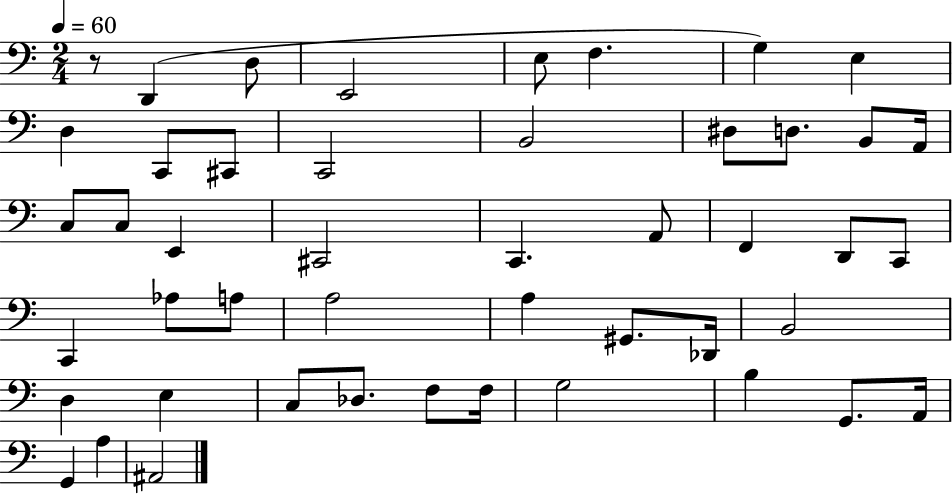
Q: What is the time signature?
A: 2/4